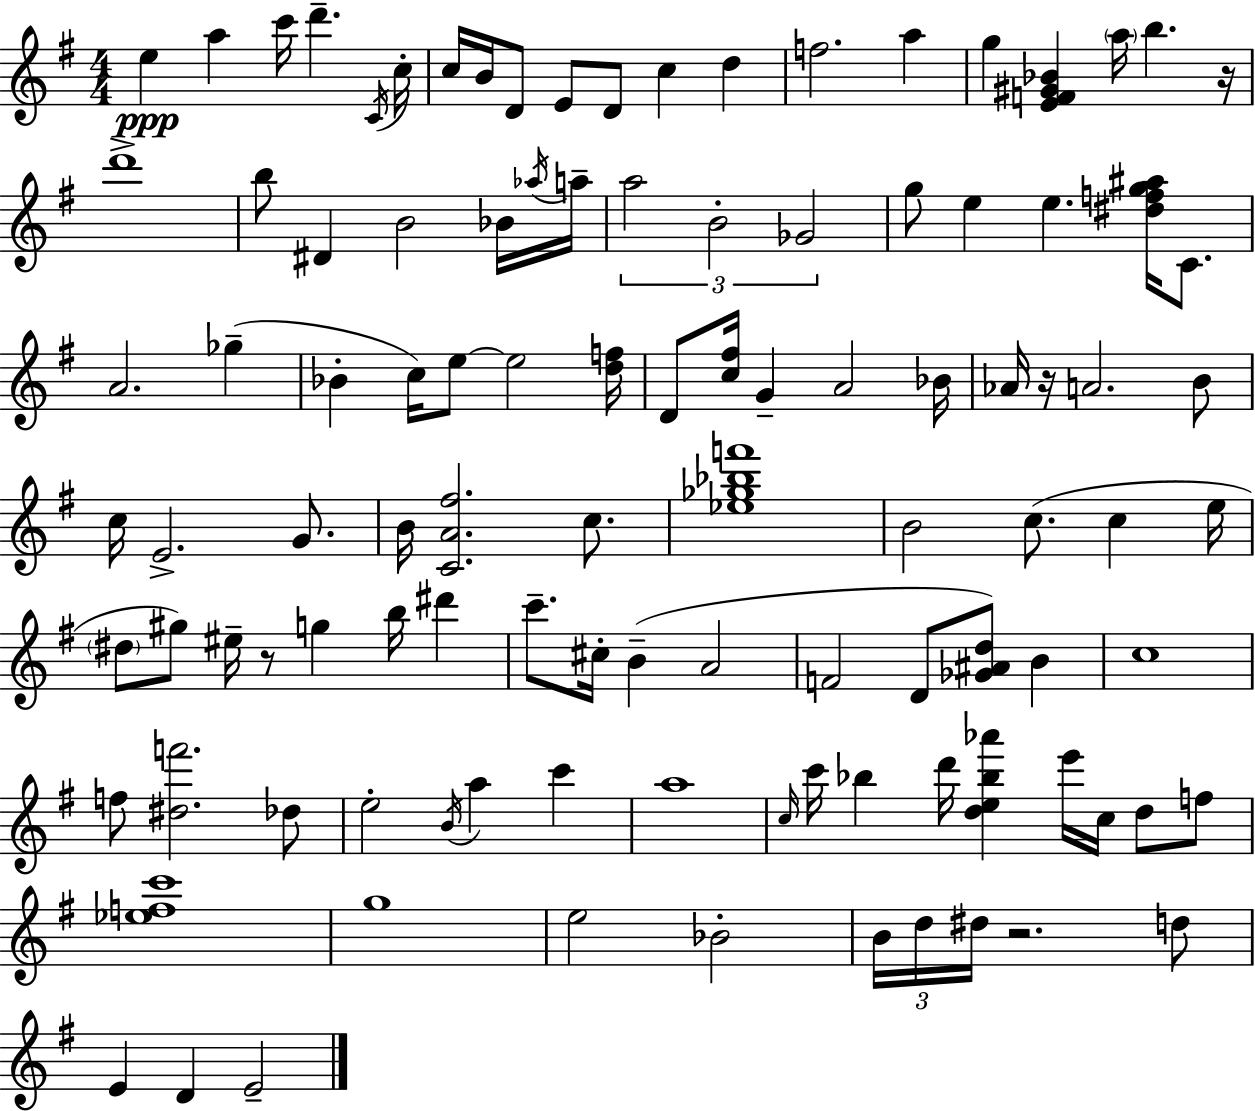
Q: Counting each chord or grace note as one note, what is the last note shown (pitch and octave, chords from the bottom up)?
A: E4